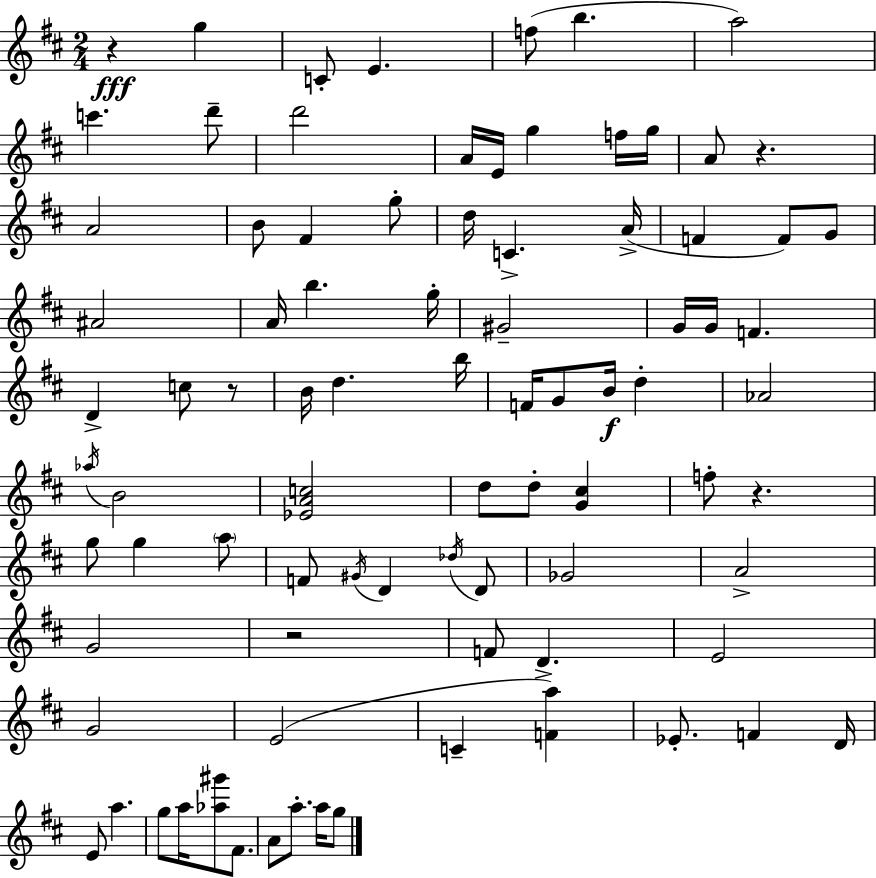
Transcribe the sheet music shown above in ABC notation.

X:1
T:
M:2/4
L:1/8
K:D
!fff!z2 g2 | .=C E3 | (=f b3 | a4) |
=c'3 !tenuto!d' | d'4 | A/2 E/2 g2 =f/2 g/2 | A z3 |
A4 | B F2 .g | d/2 !accent!=C3 (!accent!A/2 | =F2 =F) G |
^A4 | A/2 b3 .g/2 | !tenuto!^G4 | G/2 G/2 =F3 |
!accent!D2 =c z | B/2 d3 b/2 | =F/2 G !f!B/2 .d2 | _A4 |
{/_a/2} B4 | [_EA=c]4 | d .d [Gc]2 | .=f z3 |
g g2 a | =F {/^G/2} D2 {/_d/2} =D | _G4 | !accent!A4 |
G4 | z4 | =F !accent!D3 | E4 |
G4 | (E4 | !tenuto!=C2 [=Fa]2) | ._E3/2 =F2 D/2 |
E a3 | g a/2 [_a^g'] F3/2 | A .a3/2 a/2 g |]